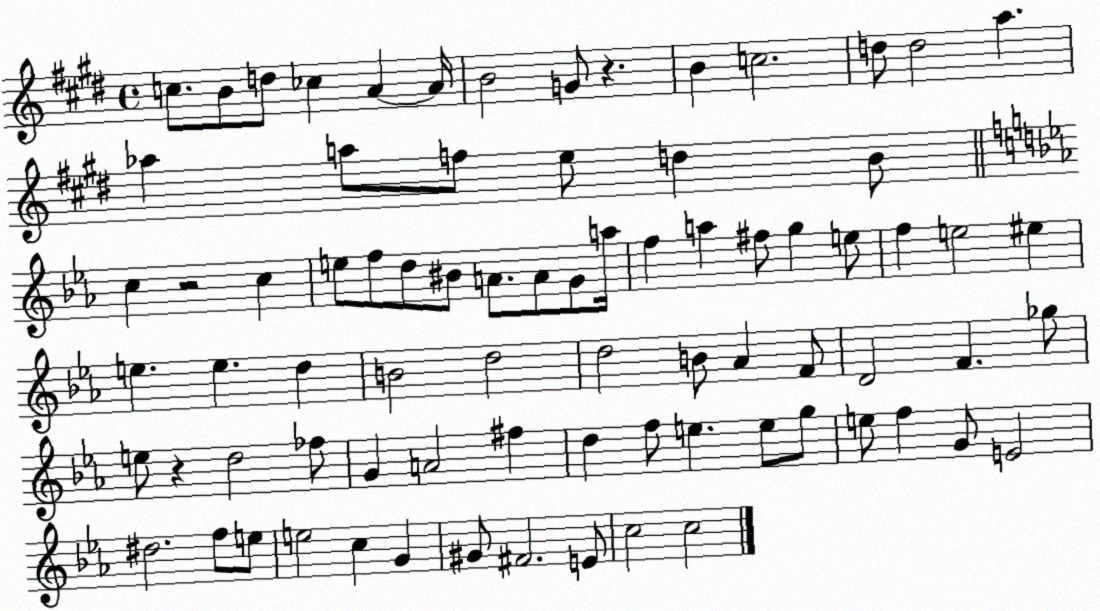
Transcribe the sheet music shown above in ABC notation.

X:1
T:
M:C
L:1/8
K:E
=c3/2 B =d _c2 A2- A/2 | B4 =G z3 | B2 =c6 | =d =d4 a3 |
_a2 =a =f e =d2 B ||
K:Eb
c2 z4 c2 | =e f d ^B =A3/2 =A G =a/2 | f2 =a2 ^f g2 =e | f2 =e4 ^e2 |
=e3 =e3 d2 | =B4 d4 | d4 =B A2 F | D4 F3 _g |
=e z2 d4 _f | G2 =A4 ^f2 | d2 f =e3 =e g | =e f2 G =E4 |
^d6 f =e | =e4 c2 G2 | ^G ^F6 =E | c4 c4 |]